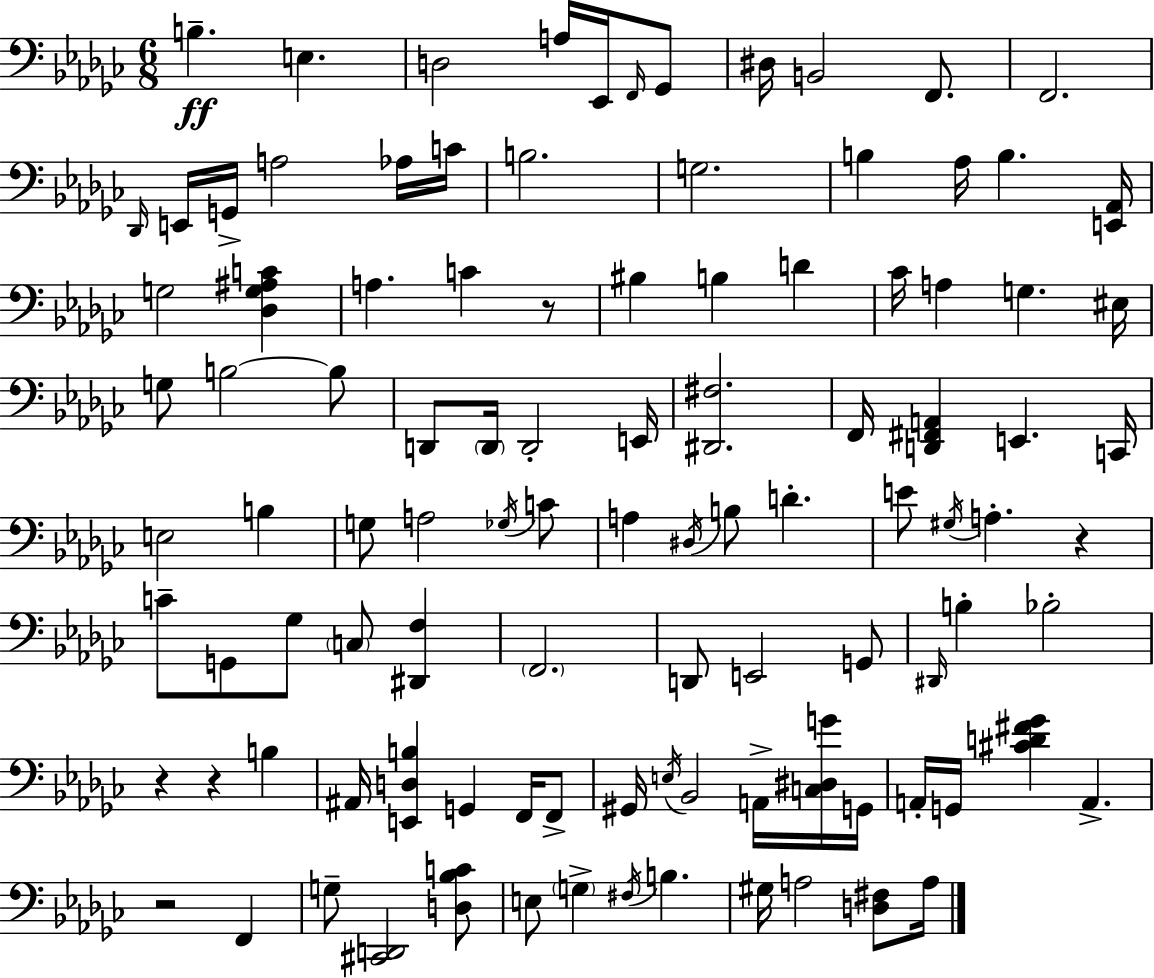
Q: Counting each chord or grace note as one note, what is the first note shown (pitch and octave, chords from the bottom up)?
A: B3